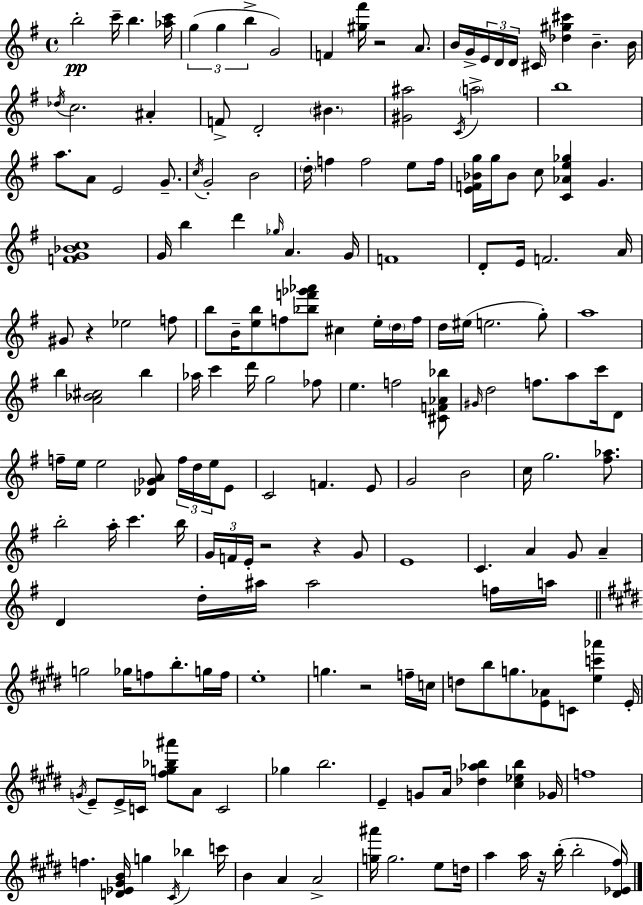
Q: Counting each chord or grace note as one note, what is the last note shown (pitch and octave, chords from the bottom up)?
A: [D#4,Eb4,F#5]